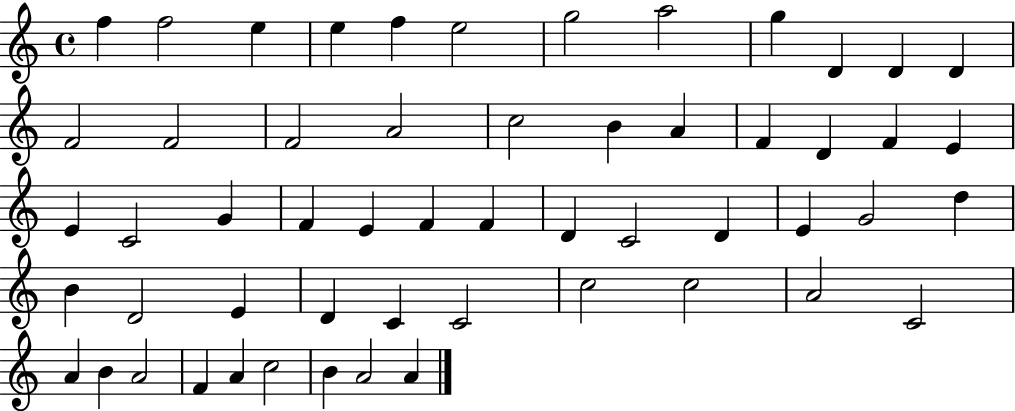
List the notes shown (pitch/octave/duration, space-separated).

F5/q F5/h E5/q E5/q F5/q E5/h G5/h A5/h G5/q D4/q D4/q D4/q F4/h F4/h F4/h A4/h C5/h B4/q A4/q F4/q D4/q F4/q E4/q E4/q C4/h G4/q F4/q E4/q F4/q F4/q D4/q C4/h D4/q E4/q G4/h D5/q B4/q D4/h E4/q D4/q C4/q C4/h C5/h C5/h A4/h C4/h A4/q B4/q A4/h F4/q A4/q C5/h B4/q A4/h A4/q